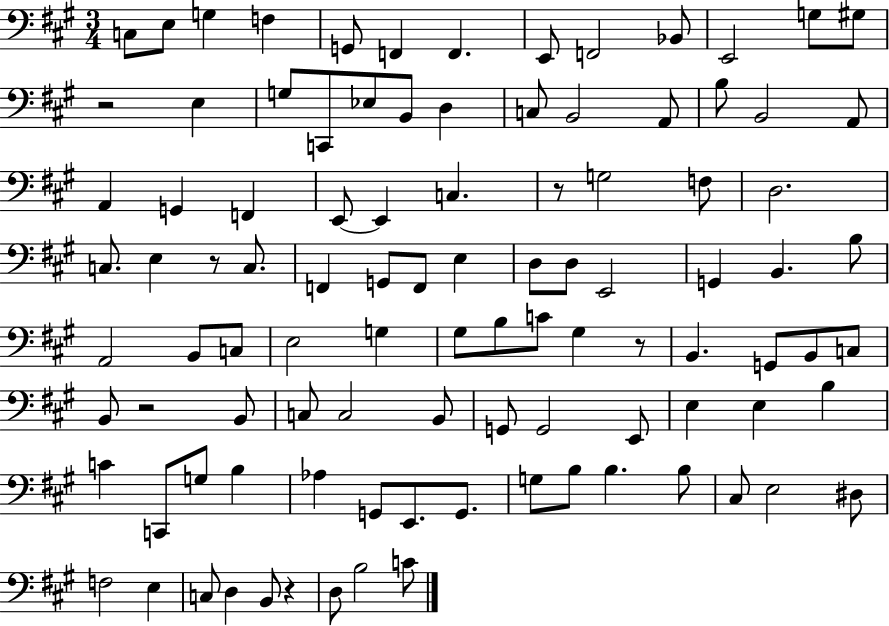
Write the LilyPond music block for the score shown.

{
  \clef bass
  \numericTimeSignature
  \time 3/4
  \key a \major
  c8 e8 g4 f4 | g,8 f,4 f,4. | e,8 f,2 bes,8 | e,2 g8 gis8 | \break r2 e4 | g8 c,8 ees8 b,8 d4 | c8 b,2 a,8 | b8 b,2 a,8 | \break a,4 g,4 f,4 | e,8~ e,4 c4. | r8 g2 f8 | d2. | \break c8. e4 r8 c8. | f,4 g,8 f,8 e4 | d8 d8 e,2 | g,4 b,4. b8 | \break a,2 b,8 c8 | e2 g4 | gis8 b8 c'8 gis4 r8 | b,4. g,8 b,8 c8 | \break b,8 r2 b,8 | c8 c2 b,8 | g,8 g,2 e,8 | e4 e4 b4 | \break c'4 c,8 g8 b4 | aes4 g,8 e,8. g,8. | g8 b8 b4. b8 | cis8 e2 dis8 | \break f2 e4 | c8 d4 b,8 r4 | d8 b2 c'8 | \bar "|."
}